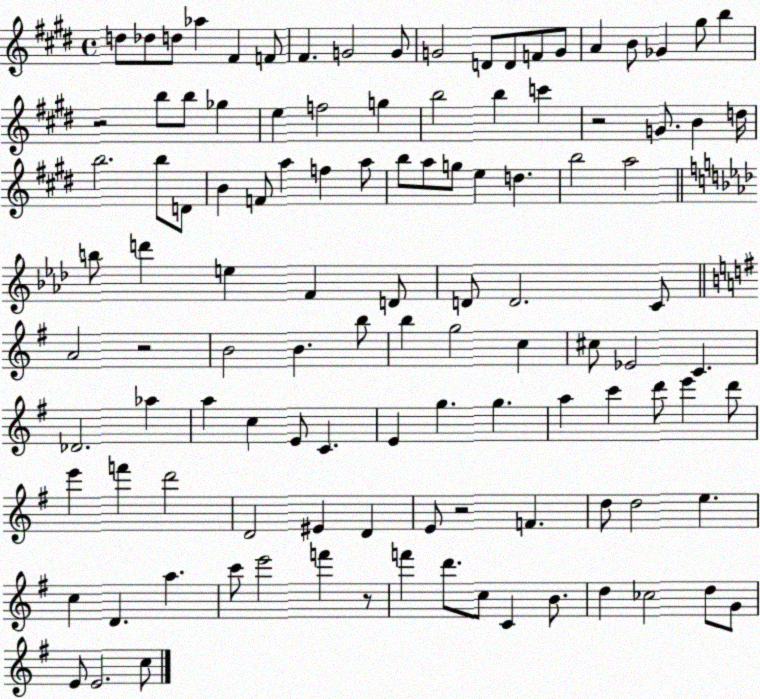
X:1
T:
M:C
L:1/8
K:E
=d _d =d _a2 F2 =F | F3 =G4 =G | =G4 =D =D =F =G | A2 B _G2 ^g b2 |
z4 b b _g2 | e2 =f4 =g2 | b4 b2 =c'2 | z4 =G3/2 B2 =d/2 |
b6 b =D | B2 =F a2 =f2 a | b a =g e2 =d3 | b4 a4 ||
K:Ab
=b =d'2 =e2 F2 =D | =D =D6 C ||
K:G
A4 z4 | B4 B3 b | b2 g4 c2 | ^c _E4 =C3 |
_D6 _a2 | a2 c2 E C3 | E2 g3 g3 | a2 c'2 d' e'2 d' |
e'2 =f'2 d'4 | D4 ^E2 D2 | E z4 =F3 | d d4 e3 |
c2 D3 a3 | c' e'4 =f'2 z | =f'2 d'3/2 c C2 B3/2 | d2 _c4 d G |
E E6 c |]